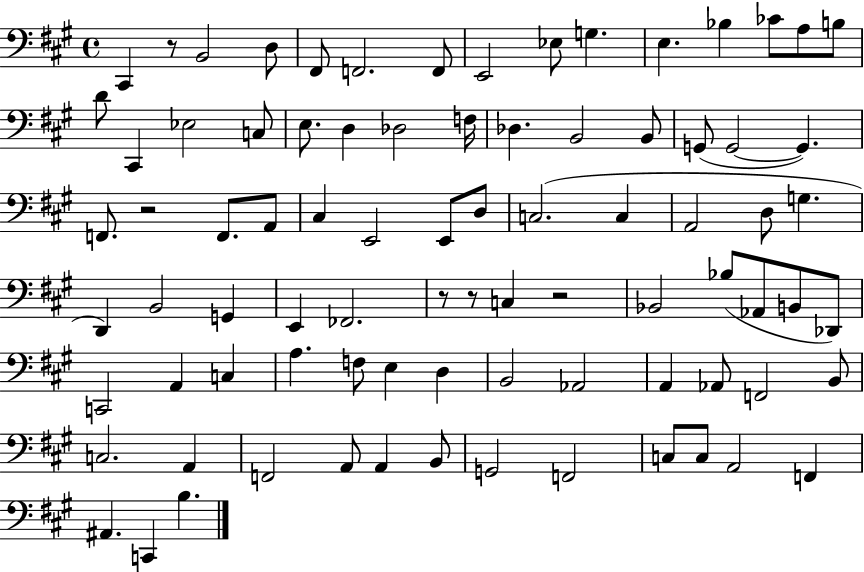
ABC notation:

X:1
T:
M:C
L:1/8
K:A clef=bass
C,,2 z B,,4 D, | F,, =F,,6 =F,, | E,,4 _E, =G,3 | E,3 _B,2 _C A, =B, |
D C,,2 _E,4 =C, | E,3/2 D,2 _D,4 =F,/2 | _D,3 B,,4 B,, | (=G,, =G,,4- =G,,3) |
=F,,3/2 z4 =F,,3/2 A,, | C,2 E,,4 E,, D, | (=C,6 =C,2 | A,,4 D, =G,3 |
D,,2) B,,4 =G,,2 | E,,2 _F,,6 | z z =C,2 z4 | _B,,4 (_B, _A,, =B,, _D,,) |
=C,,4 A,,2 =C,2 | A,3 =F, E,2 D,2 | B,,4 _A,,4 | A,,2 _A,, =F,,4 B,, |
=C,6 A,,2 | =F,,4 A,, A,,2 B,, | =G,,4 =F,,4 | =C, =C, A,,4 =F,,2 |
^A,,3 =C,,2 B,3 |]